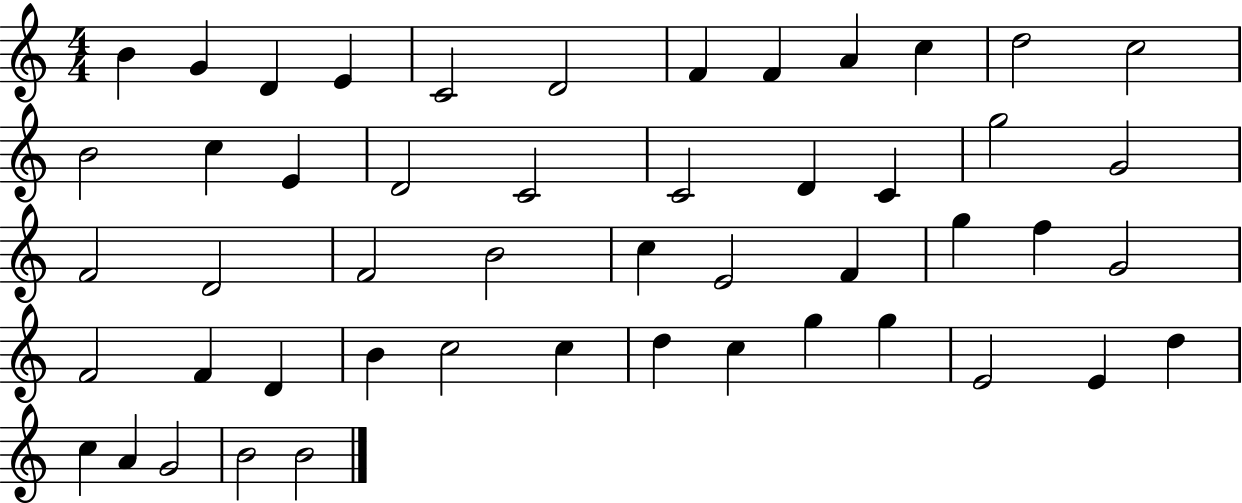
{
  \clef treble
  \numericTimeSignature
  \time 4/4
  \key c \major
  b'4 g'4 d'4 e'4 | c'2 d'2 | f'4 f'4 a'4 c''4 | d''2 c''2 | \break b'2 c''4 e'4 | d'2 c'2 | c'2 d'4 c'4 | g''2 g'2 | \break f'2 d'2 | f'2 b'2 | c''4 e'2 f'4 | g''4 f''4 g'2 | \break f'2 f'4 d'4 | b'4 c''2 c''4 | d''4 c''4 g''4 g''4 | e'2 e'4 d''4 | \break c''4 a'4 g'2 | b'2 b'2 | \bar "|."
}